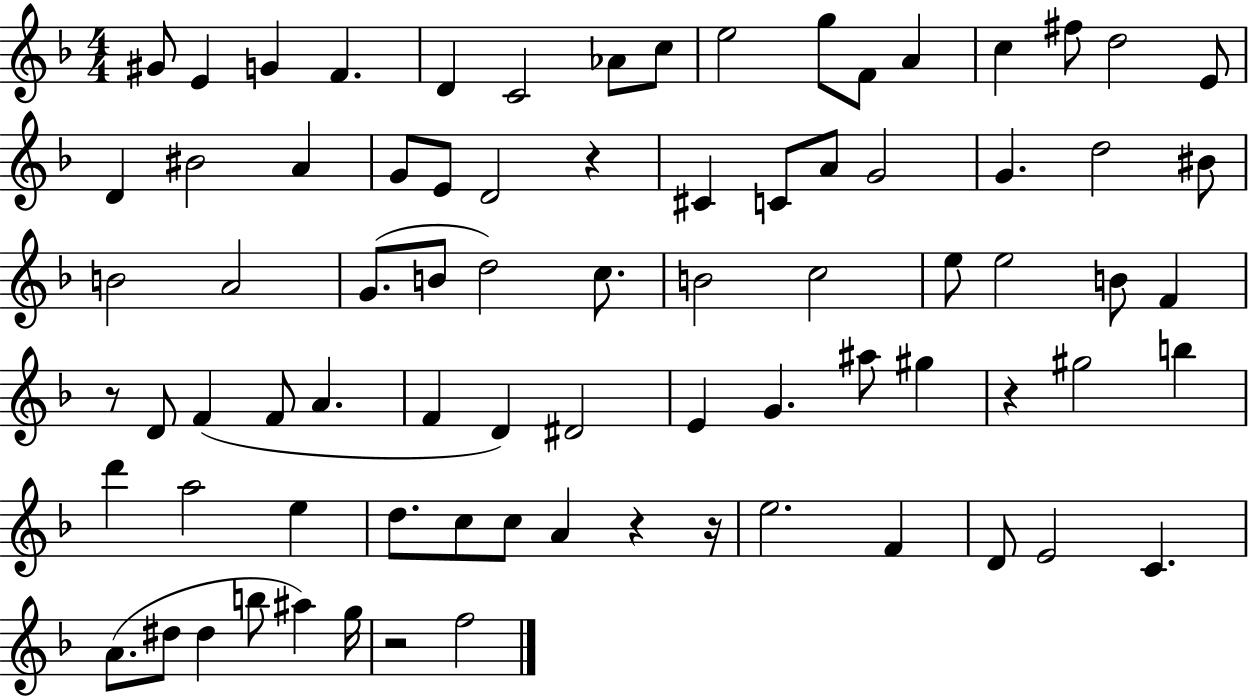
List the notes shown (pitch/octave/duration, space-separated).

G#4/e E4/q G4/q F4/q. D4/q C4/h Ab4/e C5/e E5/h G5/e F4/e A4/q C5/q F#5/e D5/h E4/e D4/q B#4/h A4/q G4/e E4/e D4/h R/q C#4/q C4/e A4/e G4/h G4/q. D5/h B#4/e B4/h A4/h G4/e. B4/e D5/h C5/e. B4/h C5/h E5/e E5/h B4/e F4/q R/e D4/e F4/q F4/e A4/q. F4/q D4/q D#4/h E4/q G4/q. A#5/e G#5/q R/q G#5/h B5/q D6/q A5/h E5/q D5/e. C5/e C5/e A4/q R/q R/s E5/h. F4/q D4/e E4/h C4/q. A4/e. D#5/e D#5/q B5/e A#5/q G5/s R/h F5/h